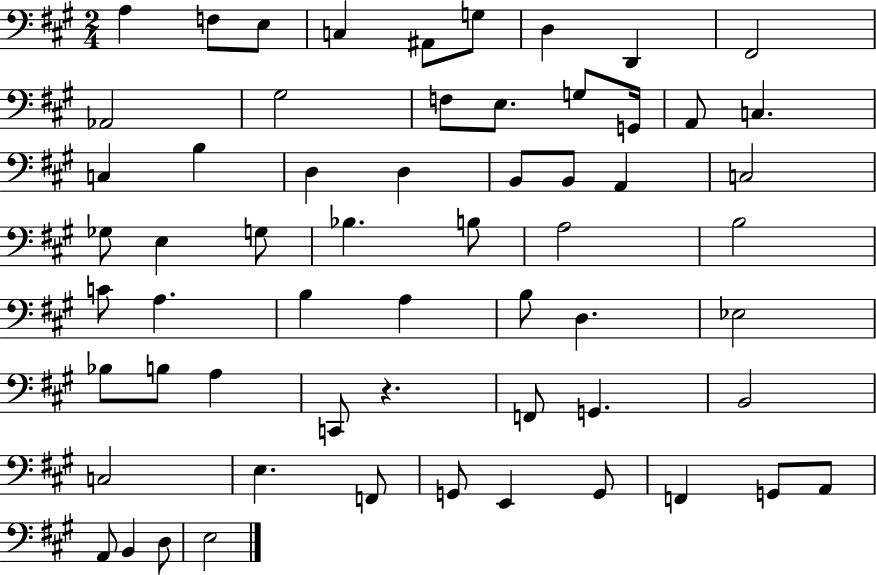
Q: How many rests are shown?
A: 1